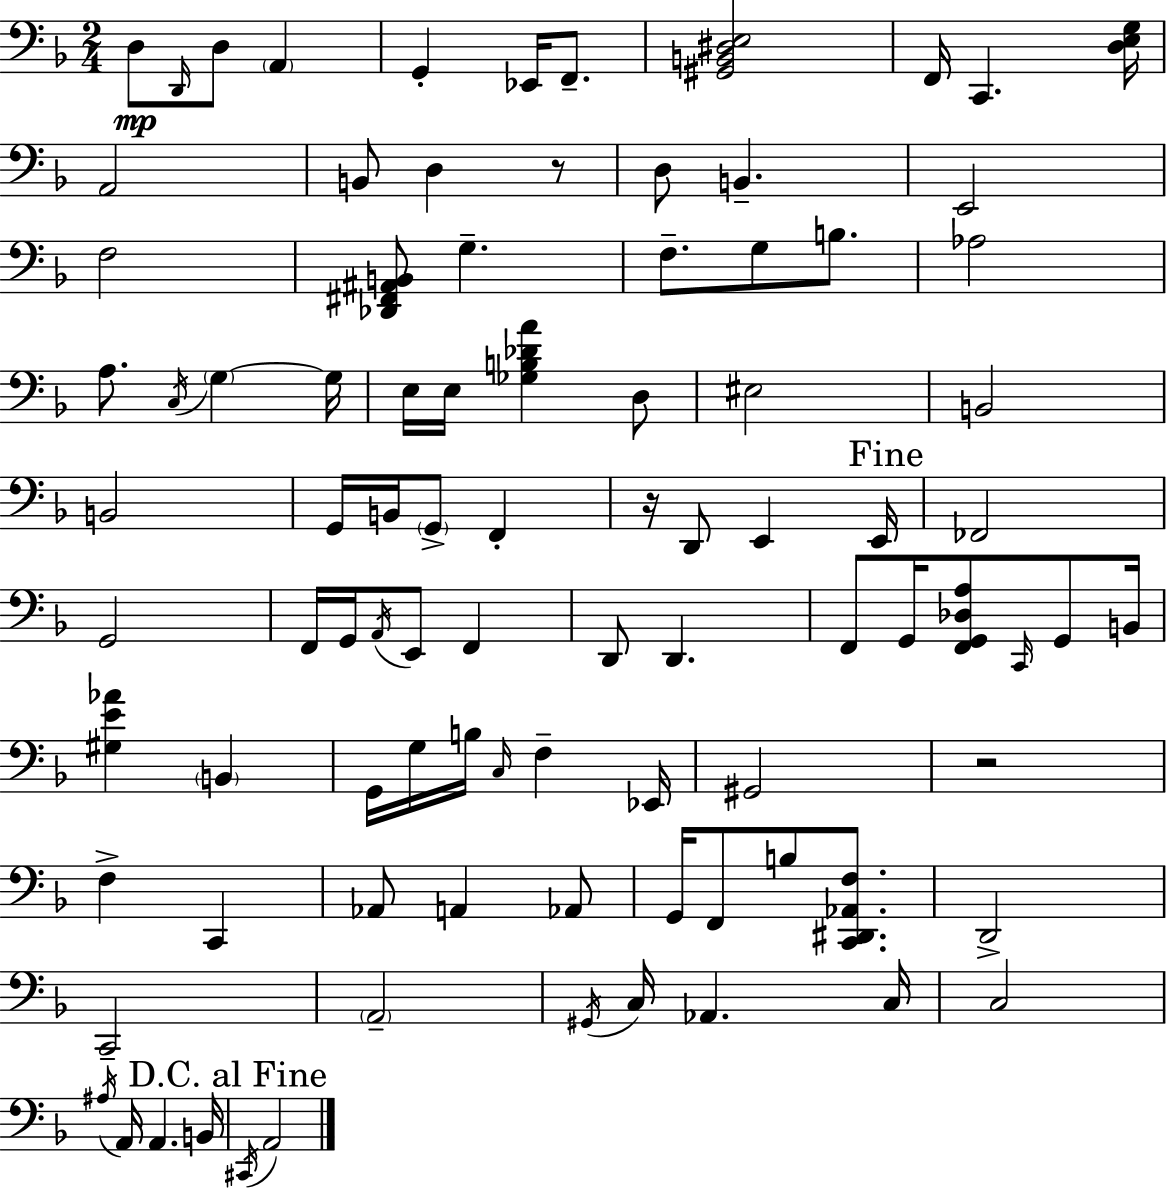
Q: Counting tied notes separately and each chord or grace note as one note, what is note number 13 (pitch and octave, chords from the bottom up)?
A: B2